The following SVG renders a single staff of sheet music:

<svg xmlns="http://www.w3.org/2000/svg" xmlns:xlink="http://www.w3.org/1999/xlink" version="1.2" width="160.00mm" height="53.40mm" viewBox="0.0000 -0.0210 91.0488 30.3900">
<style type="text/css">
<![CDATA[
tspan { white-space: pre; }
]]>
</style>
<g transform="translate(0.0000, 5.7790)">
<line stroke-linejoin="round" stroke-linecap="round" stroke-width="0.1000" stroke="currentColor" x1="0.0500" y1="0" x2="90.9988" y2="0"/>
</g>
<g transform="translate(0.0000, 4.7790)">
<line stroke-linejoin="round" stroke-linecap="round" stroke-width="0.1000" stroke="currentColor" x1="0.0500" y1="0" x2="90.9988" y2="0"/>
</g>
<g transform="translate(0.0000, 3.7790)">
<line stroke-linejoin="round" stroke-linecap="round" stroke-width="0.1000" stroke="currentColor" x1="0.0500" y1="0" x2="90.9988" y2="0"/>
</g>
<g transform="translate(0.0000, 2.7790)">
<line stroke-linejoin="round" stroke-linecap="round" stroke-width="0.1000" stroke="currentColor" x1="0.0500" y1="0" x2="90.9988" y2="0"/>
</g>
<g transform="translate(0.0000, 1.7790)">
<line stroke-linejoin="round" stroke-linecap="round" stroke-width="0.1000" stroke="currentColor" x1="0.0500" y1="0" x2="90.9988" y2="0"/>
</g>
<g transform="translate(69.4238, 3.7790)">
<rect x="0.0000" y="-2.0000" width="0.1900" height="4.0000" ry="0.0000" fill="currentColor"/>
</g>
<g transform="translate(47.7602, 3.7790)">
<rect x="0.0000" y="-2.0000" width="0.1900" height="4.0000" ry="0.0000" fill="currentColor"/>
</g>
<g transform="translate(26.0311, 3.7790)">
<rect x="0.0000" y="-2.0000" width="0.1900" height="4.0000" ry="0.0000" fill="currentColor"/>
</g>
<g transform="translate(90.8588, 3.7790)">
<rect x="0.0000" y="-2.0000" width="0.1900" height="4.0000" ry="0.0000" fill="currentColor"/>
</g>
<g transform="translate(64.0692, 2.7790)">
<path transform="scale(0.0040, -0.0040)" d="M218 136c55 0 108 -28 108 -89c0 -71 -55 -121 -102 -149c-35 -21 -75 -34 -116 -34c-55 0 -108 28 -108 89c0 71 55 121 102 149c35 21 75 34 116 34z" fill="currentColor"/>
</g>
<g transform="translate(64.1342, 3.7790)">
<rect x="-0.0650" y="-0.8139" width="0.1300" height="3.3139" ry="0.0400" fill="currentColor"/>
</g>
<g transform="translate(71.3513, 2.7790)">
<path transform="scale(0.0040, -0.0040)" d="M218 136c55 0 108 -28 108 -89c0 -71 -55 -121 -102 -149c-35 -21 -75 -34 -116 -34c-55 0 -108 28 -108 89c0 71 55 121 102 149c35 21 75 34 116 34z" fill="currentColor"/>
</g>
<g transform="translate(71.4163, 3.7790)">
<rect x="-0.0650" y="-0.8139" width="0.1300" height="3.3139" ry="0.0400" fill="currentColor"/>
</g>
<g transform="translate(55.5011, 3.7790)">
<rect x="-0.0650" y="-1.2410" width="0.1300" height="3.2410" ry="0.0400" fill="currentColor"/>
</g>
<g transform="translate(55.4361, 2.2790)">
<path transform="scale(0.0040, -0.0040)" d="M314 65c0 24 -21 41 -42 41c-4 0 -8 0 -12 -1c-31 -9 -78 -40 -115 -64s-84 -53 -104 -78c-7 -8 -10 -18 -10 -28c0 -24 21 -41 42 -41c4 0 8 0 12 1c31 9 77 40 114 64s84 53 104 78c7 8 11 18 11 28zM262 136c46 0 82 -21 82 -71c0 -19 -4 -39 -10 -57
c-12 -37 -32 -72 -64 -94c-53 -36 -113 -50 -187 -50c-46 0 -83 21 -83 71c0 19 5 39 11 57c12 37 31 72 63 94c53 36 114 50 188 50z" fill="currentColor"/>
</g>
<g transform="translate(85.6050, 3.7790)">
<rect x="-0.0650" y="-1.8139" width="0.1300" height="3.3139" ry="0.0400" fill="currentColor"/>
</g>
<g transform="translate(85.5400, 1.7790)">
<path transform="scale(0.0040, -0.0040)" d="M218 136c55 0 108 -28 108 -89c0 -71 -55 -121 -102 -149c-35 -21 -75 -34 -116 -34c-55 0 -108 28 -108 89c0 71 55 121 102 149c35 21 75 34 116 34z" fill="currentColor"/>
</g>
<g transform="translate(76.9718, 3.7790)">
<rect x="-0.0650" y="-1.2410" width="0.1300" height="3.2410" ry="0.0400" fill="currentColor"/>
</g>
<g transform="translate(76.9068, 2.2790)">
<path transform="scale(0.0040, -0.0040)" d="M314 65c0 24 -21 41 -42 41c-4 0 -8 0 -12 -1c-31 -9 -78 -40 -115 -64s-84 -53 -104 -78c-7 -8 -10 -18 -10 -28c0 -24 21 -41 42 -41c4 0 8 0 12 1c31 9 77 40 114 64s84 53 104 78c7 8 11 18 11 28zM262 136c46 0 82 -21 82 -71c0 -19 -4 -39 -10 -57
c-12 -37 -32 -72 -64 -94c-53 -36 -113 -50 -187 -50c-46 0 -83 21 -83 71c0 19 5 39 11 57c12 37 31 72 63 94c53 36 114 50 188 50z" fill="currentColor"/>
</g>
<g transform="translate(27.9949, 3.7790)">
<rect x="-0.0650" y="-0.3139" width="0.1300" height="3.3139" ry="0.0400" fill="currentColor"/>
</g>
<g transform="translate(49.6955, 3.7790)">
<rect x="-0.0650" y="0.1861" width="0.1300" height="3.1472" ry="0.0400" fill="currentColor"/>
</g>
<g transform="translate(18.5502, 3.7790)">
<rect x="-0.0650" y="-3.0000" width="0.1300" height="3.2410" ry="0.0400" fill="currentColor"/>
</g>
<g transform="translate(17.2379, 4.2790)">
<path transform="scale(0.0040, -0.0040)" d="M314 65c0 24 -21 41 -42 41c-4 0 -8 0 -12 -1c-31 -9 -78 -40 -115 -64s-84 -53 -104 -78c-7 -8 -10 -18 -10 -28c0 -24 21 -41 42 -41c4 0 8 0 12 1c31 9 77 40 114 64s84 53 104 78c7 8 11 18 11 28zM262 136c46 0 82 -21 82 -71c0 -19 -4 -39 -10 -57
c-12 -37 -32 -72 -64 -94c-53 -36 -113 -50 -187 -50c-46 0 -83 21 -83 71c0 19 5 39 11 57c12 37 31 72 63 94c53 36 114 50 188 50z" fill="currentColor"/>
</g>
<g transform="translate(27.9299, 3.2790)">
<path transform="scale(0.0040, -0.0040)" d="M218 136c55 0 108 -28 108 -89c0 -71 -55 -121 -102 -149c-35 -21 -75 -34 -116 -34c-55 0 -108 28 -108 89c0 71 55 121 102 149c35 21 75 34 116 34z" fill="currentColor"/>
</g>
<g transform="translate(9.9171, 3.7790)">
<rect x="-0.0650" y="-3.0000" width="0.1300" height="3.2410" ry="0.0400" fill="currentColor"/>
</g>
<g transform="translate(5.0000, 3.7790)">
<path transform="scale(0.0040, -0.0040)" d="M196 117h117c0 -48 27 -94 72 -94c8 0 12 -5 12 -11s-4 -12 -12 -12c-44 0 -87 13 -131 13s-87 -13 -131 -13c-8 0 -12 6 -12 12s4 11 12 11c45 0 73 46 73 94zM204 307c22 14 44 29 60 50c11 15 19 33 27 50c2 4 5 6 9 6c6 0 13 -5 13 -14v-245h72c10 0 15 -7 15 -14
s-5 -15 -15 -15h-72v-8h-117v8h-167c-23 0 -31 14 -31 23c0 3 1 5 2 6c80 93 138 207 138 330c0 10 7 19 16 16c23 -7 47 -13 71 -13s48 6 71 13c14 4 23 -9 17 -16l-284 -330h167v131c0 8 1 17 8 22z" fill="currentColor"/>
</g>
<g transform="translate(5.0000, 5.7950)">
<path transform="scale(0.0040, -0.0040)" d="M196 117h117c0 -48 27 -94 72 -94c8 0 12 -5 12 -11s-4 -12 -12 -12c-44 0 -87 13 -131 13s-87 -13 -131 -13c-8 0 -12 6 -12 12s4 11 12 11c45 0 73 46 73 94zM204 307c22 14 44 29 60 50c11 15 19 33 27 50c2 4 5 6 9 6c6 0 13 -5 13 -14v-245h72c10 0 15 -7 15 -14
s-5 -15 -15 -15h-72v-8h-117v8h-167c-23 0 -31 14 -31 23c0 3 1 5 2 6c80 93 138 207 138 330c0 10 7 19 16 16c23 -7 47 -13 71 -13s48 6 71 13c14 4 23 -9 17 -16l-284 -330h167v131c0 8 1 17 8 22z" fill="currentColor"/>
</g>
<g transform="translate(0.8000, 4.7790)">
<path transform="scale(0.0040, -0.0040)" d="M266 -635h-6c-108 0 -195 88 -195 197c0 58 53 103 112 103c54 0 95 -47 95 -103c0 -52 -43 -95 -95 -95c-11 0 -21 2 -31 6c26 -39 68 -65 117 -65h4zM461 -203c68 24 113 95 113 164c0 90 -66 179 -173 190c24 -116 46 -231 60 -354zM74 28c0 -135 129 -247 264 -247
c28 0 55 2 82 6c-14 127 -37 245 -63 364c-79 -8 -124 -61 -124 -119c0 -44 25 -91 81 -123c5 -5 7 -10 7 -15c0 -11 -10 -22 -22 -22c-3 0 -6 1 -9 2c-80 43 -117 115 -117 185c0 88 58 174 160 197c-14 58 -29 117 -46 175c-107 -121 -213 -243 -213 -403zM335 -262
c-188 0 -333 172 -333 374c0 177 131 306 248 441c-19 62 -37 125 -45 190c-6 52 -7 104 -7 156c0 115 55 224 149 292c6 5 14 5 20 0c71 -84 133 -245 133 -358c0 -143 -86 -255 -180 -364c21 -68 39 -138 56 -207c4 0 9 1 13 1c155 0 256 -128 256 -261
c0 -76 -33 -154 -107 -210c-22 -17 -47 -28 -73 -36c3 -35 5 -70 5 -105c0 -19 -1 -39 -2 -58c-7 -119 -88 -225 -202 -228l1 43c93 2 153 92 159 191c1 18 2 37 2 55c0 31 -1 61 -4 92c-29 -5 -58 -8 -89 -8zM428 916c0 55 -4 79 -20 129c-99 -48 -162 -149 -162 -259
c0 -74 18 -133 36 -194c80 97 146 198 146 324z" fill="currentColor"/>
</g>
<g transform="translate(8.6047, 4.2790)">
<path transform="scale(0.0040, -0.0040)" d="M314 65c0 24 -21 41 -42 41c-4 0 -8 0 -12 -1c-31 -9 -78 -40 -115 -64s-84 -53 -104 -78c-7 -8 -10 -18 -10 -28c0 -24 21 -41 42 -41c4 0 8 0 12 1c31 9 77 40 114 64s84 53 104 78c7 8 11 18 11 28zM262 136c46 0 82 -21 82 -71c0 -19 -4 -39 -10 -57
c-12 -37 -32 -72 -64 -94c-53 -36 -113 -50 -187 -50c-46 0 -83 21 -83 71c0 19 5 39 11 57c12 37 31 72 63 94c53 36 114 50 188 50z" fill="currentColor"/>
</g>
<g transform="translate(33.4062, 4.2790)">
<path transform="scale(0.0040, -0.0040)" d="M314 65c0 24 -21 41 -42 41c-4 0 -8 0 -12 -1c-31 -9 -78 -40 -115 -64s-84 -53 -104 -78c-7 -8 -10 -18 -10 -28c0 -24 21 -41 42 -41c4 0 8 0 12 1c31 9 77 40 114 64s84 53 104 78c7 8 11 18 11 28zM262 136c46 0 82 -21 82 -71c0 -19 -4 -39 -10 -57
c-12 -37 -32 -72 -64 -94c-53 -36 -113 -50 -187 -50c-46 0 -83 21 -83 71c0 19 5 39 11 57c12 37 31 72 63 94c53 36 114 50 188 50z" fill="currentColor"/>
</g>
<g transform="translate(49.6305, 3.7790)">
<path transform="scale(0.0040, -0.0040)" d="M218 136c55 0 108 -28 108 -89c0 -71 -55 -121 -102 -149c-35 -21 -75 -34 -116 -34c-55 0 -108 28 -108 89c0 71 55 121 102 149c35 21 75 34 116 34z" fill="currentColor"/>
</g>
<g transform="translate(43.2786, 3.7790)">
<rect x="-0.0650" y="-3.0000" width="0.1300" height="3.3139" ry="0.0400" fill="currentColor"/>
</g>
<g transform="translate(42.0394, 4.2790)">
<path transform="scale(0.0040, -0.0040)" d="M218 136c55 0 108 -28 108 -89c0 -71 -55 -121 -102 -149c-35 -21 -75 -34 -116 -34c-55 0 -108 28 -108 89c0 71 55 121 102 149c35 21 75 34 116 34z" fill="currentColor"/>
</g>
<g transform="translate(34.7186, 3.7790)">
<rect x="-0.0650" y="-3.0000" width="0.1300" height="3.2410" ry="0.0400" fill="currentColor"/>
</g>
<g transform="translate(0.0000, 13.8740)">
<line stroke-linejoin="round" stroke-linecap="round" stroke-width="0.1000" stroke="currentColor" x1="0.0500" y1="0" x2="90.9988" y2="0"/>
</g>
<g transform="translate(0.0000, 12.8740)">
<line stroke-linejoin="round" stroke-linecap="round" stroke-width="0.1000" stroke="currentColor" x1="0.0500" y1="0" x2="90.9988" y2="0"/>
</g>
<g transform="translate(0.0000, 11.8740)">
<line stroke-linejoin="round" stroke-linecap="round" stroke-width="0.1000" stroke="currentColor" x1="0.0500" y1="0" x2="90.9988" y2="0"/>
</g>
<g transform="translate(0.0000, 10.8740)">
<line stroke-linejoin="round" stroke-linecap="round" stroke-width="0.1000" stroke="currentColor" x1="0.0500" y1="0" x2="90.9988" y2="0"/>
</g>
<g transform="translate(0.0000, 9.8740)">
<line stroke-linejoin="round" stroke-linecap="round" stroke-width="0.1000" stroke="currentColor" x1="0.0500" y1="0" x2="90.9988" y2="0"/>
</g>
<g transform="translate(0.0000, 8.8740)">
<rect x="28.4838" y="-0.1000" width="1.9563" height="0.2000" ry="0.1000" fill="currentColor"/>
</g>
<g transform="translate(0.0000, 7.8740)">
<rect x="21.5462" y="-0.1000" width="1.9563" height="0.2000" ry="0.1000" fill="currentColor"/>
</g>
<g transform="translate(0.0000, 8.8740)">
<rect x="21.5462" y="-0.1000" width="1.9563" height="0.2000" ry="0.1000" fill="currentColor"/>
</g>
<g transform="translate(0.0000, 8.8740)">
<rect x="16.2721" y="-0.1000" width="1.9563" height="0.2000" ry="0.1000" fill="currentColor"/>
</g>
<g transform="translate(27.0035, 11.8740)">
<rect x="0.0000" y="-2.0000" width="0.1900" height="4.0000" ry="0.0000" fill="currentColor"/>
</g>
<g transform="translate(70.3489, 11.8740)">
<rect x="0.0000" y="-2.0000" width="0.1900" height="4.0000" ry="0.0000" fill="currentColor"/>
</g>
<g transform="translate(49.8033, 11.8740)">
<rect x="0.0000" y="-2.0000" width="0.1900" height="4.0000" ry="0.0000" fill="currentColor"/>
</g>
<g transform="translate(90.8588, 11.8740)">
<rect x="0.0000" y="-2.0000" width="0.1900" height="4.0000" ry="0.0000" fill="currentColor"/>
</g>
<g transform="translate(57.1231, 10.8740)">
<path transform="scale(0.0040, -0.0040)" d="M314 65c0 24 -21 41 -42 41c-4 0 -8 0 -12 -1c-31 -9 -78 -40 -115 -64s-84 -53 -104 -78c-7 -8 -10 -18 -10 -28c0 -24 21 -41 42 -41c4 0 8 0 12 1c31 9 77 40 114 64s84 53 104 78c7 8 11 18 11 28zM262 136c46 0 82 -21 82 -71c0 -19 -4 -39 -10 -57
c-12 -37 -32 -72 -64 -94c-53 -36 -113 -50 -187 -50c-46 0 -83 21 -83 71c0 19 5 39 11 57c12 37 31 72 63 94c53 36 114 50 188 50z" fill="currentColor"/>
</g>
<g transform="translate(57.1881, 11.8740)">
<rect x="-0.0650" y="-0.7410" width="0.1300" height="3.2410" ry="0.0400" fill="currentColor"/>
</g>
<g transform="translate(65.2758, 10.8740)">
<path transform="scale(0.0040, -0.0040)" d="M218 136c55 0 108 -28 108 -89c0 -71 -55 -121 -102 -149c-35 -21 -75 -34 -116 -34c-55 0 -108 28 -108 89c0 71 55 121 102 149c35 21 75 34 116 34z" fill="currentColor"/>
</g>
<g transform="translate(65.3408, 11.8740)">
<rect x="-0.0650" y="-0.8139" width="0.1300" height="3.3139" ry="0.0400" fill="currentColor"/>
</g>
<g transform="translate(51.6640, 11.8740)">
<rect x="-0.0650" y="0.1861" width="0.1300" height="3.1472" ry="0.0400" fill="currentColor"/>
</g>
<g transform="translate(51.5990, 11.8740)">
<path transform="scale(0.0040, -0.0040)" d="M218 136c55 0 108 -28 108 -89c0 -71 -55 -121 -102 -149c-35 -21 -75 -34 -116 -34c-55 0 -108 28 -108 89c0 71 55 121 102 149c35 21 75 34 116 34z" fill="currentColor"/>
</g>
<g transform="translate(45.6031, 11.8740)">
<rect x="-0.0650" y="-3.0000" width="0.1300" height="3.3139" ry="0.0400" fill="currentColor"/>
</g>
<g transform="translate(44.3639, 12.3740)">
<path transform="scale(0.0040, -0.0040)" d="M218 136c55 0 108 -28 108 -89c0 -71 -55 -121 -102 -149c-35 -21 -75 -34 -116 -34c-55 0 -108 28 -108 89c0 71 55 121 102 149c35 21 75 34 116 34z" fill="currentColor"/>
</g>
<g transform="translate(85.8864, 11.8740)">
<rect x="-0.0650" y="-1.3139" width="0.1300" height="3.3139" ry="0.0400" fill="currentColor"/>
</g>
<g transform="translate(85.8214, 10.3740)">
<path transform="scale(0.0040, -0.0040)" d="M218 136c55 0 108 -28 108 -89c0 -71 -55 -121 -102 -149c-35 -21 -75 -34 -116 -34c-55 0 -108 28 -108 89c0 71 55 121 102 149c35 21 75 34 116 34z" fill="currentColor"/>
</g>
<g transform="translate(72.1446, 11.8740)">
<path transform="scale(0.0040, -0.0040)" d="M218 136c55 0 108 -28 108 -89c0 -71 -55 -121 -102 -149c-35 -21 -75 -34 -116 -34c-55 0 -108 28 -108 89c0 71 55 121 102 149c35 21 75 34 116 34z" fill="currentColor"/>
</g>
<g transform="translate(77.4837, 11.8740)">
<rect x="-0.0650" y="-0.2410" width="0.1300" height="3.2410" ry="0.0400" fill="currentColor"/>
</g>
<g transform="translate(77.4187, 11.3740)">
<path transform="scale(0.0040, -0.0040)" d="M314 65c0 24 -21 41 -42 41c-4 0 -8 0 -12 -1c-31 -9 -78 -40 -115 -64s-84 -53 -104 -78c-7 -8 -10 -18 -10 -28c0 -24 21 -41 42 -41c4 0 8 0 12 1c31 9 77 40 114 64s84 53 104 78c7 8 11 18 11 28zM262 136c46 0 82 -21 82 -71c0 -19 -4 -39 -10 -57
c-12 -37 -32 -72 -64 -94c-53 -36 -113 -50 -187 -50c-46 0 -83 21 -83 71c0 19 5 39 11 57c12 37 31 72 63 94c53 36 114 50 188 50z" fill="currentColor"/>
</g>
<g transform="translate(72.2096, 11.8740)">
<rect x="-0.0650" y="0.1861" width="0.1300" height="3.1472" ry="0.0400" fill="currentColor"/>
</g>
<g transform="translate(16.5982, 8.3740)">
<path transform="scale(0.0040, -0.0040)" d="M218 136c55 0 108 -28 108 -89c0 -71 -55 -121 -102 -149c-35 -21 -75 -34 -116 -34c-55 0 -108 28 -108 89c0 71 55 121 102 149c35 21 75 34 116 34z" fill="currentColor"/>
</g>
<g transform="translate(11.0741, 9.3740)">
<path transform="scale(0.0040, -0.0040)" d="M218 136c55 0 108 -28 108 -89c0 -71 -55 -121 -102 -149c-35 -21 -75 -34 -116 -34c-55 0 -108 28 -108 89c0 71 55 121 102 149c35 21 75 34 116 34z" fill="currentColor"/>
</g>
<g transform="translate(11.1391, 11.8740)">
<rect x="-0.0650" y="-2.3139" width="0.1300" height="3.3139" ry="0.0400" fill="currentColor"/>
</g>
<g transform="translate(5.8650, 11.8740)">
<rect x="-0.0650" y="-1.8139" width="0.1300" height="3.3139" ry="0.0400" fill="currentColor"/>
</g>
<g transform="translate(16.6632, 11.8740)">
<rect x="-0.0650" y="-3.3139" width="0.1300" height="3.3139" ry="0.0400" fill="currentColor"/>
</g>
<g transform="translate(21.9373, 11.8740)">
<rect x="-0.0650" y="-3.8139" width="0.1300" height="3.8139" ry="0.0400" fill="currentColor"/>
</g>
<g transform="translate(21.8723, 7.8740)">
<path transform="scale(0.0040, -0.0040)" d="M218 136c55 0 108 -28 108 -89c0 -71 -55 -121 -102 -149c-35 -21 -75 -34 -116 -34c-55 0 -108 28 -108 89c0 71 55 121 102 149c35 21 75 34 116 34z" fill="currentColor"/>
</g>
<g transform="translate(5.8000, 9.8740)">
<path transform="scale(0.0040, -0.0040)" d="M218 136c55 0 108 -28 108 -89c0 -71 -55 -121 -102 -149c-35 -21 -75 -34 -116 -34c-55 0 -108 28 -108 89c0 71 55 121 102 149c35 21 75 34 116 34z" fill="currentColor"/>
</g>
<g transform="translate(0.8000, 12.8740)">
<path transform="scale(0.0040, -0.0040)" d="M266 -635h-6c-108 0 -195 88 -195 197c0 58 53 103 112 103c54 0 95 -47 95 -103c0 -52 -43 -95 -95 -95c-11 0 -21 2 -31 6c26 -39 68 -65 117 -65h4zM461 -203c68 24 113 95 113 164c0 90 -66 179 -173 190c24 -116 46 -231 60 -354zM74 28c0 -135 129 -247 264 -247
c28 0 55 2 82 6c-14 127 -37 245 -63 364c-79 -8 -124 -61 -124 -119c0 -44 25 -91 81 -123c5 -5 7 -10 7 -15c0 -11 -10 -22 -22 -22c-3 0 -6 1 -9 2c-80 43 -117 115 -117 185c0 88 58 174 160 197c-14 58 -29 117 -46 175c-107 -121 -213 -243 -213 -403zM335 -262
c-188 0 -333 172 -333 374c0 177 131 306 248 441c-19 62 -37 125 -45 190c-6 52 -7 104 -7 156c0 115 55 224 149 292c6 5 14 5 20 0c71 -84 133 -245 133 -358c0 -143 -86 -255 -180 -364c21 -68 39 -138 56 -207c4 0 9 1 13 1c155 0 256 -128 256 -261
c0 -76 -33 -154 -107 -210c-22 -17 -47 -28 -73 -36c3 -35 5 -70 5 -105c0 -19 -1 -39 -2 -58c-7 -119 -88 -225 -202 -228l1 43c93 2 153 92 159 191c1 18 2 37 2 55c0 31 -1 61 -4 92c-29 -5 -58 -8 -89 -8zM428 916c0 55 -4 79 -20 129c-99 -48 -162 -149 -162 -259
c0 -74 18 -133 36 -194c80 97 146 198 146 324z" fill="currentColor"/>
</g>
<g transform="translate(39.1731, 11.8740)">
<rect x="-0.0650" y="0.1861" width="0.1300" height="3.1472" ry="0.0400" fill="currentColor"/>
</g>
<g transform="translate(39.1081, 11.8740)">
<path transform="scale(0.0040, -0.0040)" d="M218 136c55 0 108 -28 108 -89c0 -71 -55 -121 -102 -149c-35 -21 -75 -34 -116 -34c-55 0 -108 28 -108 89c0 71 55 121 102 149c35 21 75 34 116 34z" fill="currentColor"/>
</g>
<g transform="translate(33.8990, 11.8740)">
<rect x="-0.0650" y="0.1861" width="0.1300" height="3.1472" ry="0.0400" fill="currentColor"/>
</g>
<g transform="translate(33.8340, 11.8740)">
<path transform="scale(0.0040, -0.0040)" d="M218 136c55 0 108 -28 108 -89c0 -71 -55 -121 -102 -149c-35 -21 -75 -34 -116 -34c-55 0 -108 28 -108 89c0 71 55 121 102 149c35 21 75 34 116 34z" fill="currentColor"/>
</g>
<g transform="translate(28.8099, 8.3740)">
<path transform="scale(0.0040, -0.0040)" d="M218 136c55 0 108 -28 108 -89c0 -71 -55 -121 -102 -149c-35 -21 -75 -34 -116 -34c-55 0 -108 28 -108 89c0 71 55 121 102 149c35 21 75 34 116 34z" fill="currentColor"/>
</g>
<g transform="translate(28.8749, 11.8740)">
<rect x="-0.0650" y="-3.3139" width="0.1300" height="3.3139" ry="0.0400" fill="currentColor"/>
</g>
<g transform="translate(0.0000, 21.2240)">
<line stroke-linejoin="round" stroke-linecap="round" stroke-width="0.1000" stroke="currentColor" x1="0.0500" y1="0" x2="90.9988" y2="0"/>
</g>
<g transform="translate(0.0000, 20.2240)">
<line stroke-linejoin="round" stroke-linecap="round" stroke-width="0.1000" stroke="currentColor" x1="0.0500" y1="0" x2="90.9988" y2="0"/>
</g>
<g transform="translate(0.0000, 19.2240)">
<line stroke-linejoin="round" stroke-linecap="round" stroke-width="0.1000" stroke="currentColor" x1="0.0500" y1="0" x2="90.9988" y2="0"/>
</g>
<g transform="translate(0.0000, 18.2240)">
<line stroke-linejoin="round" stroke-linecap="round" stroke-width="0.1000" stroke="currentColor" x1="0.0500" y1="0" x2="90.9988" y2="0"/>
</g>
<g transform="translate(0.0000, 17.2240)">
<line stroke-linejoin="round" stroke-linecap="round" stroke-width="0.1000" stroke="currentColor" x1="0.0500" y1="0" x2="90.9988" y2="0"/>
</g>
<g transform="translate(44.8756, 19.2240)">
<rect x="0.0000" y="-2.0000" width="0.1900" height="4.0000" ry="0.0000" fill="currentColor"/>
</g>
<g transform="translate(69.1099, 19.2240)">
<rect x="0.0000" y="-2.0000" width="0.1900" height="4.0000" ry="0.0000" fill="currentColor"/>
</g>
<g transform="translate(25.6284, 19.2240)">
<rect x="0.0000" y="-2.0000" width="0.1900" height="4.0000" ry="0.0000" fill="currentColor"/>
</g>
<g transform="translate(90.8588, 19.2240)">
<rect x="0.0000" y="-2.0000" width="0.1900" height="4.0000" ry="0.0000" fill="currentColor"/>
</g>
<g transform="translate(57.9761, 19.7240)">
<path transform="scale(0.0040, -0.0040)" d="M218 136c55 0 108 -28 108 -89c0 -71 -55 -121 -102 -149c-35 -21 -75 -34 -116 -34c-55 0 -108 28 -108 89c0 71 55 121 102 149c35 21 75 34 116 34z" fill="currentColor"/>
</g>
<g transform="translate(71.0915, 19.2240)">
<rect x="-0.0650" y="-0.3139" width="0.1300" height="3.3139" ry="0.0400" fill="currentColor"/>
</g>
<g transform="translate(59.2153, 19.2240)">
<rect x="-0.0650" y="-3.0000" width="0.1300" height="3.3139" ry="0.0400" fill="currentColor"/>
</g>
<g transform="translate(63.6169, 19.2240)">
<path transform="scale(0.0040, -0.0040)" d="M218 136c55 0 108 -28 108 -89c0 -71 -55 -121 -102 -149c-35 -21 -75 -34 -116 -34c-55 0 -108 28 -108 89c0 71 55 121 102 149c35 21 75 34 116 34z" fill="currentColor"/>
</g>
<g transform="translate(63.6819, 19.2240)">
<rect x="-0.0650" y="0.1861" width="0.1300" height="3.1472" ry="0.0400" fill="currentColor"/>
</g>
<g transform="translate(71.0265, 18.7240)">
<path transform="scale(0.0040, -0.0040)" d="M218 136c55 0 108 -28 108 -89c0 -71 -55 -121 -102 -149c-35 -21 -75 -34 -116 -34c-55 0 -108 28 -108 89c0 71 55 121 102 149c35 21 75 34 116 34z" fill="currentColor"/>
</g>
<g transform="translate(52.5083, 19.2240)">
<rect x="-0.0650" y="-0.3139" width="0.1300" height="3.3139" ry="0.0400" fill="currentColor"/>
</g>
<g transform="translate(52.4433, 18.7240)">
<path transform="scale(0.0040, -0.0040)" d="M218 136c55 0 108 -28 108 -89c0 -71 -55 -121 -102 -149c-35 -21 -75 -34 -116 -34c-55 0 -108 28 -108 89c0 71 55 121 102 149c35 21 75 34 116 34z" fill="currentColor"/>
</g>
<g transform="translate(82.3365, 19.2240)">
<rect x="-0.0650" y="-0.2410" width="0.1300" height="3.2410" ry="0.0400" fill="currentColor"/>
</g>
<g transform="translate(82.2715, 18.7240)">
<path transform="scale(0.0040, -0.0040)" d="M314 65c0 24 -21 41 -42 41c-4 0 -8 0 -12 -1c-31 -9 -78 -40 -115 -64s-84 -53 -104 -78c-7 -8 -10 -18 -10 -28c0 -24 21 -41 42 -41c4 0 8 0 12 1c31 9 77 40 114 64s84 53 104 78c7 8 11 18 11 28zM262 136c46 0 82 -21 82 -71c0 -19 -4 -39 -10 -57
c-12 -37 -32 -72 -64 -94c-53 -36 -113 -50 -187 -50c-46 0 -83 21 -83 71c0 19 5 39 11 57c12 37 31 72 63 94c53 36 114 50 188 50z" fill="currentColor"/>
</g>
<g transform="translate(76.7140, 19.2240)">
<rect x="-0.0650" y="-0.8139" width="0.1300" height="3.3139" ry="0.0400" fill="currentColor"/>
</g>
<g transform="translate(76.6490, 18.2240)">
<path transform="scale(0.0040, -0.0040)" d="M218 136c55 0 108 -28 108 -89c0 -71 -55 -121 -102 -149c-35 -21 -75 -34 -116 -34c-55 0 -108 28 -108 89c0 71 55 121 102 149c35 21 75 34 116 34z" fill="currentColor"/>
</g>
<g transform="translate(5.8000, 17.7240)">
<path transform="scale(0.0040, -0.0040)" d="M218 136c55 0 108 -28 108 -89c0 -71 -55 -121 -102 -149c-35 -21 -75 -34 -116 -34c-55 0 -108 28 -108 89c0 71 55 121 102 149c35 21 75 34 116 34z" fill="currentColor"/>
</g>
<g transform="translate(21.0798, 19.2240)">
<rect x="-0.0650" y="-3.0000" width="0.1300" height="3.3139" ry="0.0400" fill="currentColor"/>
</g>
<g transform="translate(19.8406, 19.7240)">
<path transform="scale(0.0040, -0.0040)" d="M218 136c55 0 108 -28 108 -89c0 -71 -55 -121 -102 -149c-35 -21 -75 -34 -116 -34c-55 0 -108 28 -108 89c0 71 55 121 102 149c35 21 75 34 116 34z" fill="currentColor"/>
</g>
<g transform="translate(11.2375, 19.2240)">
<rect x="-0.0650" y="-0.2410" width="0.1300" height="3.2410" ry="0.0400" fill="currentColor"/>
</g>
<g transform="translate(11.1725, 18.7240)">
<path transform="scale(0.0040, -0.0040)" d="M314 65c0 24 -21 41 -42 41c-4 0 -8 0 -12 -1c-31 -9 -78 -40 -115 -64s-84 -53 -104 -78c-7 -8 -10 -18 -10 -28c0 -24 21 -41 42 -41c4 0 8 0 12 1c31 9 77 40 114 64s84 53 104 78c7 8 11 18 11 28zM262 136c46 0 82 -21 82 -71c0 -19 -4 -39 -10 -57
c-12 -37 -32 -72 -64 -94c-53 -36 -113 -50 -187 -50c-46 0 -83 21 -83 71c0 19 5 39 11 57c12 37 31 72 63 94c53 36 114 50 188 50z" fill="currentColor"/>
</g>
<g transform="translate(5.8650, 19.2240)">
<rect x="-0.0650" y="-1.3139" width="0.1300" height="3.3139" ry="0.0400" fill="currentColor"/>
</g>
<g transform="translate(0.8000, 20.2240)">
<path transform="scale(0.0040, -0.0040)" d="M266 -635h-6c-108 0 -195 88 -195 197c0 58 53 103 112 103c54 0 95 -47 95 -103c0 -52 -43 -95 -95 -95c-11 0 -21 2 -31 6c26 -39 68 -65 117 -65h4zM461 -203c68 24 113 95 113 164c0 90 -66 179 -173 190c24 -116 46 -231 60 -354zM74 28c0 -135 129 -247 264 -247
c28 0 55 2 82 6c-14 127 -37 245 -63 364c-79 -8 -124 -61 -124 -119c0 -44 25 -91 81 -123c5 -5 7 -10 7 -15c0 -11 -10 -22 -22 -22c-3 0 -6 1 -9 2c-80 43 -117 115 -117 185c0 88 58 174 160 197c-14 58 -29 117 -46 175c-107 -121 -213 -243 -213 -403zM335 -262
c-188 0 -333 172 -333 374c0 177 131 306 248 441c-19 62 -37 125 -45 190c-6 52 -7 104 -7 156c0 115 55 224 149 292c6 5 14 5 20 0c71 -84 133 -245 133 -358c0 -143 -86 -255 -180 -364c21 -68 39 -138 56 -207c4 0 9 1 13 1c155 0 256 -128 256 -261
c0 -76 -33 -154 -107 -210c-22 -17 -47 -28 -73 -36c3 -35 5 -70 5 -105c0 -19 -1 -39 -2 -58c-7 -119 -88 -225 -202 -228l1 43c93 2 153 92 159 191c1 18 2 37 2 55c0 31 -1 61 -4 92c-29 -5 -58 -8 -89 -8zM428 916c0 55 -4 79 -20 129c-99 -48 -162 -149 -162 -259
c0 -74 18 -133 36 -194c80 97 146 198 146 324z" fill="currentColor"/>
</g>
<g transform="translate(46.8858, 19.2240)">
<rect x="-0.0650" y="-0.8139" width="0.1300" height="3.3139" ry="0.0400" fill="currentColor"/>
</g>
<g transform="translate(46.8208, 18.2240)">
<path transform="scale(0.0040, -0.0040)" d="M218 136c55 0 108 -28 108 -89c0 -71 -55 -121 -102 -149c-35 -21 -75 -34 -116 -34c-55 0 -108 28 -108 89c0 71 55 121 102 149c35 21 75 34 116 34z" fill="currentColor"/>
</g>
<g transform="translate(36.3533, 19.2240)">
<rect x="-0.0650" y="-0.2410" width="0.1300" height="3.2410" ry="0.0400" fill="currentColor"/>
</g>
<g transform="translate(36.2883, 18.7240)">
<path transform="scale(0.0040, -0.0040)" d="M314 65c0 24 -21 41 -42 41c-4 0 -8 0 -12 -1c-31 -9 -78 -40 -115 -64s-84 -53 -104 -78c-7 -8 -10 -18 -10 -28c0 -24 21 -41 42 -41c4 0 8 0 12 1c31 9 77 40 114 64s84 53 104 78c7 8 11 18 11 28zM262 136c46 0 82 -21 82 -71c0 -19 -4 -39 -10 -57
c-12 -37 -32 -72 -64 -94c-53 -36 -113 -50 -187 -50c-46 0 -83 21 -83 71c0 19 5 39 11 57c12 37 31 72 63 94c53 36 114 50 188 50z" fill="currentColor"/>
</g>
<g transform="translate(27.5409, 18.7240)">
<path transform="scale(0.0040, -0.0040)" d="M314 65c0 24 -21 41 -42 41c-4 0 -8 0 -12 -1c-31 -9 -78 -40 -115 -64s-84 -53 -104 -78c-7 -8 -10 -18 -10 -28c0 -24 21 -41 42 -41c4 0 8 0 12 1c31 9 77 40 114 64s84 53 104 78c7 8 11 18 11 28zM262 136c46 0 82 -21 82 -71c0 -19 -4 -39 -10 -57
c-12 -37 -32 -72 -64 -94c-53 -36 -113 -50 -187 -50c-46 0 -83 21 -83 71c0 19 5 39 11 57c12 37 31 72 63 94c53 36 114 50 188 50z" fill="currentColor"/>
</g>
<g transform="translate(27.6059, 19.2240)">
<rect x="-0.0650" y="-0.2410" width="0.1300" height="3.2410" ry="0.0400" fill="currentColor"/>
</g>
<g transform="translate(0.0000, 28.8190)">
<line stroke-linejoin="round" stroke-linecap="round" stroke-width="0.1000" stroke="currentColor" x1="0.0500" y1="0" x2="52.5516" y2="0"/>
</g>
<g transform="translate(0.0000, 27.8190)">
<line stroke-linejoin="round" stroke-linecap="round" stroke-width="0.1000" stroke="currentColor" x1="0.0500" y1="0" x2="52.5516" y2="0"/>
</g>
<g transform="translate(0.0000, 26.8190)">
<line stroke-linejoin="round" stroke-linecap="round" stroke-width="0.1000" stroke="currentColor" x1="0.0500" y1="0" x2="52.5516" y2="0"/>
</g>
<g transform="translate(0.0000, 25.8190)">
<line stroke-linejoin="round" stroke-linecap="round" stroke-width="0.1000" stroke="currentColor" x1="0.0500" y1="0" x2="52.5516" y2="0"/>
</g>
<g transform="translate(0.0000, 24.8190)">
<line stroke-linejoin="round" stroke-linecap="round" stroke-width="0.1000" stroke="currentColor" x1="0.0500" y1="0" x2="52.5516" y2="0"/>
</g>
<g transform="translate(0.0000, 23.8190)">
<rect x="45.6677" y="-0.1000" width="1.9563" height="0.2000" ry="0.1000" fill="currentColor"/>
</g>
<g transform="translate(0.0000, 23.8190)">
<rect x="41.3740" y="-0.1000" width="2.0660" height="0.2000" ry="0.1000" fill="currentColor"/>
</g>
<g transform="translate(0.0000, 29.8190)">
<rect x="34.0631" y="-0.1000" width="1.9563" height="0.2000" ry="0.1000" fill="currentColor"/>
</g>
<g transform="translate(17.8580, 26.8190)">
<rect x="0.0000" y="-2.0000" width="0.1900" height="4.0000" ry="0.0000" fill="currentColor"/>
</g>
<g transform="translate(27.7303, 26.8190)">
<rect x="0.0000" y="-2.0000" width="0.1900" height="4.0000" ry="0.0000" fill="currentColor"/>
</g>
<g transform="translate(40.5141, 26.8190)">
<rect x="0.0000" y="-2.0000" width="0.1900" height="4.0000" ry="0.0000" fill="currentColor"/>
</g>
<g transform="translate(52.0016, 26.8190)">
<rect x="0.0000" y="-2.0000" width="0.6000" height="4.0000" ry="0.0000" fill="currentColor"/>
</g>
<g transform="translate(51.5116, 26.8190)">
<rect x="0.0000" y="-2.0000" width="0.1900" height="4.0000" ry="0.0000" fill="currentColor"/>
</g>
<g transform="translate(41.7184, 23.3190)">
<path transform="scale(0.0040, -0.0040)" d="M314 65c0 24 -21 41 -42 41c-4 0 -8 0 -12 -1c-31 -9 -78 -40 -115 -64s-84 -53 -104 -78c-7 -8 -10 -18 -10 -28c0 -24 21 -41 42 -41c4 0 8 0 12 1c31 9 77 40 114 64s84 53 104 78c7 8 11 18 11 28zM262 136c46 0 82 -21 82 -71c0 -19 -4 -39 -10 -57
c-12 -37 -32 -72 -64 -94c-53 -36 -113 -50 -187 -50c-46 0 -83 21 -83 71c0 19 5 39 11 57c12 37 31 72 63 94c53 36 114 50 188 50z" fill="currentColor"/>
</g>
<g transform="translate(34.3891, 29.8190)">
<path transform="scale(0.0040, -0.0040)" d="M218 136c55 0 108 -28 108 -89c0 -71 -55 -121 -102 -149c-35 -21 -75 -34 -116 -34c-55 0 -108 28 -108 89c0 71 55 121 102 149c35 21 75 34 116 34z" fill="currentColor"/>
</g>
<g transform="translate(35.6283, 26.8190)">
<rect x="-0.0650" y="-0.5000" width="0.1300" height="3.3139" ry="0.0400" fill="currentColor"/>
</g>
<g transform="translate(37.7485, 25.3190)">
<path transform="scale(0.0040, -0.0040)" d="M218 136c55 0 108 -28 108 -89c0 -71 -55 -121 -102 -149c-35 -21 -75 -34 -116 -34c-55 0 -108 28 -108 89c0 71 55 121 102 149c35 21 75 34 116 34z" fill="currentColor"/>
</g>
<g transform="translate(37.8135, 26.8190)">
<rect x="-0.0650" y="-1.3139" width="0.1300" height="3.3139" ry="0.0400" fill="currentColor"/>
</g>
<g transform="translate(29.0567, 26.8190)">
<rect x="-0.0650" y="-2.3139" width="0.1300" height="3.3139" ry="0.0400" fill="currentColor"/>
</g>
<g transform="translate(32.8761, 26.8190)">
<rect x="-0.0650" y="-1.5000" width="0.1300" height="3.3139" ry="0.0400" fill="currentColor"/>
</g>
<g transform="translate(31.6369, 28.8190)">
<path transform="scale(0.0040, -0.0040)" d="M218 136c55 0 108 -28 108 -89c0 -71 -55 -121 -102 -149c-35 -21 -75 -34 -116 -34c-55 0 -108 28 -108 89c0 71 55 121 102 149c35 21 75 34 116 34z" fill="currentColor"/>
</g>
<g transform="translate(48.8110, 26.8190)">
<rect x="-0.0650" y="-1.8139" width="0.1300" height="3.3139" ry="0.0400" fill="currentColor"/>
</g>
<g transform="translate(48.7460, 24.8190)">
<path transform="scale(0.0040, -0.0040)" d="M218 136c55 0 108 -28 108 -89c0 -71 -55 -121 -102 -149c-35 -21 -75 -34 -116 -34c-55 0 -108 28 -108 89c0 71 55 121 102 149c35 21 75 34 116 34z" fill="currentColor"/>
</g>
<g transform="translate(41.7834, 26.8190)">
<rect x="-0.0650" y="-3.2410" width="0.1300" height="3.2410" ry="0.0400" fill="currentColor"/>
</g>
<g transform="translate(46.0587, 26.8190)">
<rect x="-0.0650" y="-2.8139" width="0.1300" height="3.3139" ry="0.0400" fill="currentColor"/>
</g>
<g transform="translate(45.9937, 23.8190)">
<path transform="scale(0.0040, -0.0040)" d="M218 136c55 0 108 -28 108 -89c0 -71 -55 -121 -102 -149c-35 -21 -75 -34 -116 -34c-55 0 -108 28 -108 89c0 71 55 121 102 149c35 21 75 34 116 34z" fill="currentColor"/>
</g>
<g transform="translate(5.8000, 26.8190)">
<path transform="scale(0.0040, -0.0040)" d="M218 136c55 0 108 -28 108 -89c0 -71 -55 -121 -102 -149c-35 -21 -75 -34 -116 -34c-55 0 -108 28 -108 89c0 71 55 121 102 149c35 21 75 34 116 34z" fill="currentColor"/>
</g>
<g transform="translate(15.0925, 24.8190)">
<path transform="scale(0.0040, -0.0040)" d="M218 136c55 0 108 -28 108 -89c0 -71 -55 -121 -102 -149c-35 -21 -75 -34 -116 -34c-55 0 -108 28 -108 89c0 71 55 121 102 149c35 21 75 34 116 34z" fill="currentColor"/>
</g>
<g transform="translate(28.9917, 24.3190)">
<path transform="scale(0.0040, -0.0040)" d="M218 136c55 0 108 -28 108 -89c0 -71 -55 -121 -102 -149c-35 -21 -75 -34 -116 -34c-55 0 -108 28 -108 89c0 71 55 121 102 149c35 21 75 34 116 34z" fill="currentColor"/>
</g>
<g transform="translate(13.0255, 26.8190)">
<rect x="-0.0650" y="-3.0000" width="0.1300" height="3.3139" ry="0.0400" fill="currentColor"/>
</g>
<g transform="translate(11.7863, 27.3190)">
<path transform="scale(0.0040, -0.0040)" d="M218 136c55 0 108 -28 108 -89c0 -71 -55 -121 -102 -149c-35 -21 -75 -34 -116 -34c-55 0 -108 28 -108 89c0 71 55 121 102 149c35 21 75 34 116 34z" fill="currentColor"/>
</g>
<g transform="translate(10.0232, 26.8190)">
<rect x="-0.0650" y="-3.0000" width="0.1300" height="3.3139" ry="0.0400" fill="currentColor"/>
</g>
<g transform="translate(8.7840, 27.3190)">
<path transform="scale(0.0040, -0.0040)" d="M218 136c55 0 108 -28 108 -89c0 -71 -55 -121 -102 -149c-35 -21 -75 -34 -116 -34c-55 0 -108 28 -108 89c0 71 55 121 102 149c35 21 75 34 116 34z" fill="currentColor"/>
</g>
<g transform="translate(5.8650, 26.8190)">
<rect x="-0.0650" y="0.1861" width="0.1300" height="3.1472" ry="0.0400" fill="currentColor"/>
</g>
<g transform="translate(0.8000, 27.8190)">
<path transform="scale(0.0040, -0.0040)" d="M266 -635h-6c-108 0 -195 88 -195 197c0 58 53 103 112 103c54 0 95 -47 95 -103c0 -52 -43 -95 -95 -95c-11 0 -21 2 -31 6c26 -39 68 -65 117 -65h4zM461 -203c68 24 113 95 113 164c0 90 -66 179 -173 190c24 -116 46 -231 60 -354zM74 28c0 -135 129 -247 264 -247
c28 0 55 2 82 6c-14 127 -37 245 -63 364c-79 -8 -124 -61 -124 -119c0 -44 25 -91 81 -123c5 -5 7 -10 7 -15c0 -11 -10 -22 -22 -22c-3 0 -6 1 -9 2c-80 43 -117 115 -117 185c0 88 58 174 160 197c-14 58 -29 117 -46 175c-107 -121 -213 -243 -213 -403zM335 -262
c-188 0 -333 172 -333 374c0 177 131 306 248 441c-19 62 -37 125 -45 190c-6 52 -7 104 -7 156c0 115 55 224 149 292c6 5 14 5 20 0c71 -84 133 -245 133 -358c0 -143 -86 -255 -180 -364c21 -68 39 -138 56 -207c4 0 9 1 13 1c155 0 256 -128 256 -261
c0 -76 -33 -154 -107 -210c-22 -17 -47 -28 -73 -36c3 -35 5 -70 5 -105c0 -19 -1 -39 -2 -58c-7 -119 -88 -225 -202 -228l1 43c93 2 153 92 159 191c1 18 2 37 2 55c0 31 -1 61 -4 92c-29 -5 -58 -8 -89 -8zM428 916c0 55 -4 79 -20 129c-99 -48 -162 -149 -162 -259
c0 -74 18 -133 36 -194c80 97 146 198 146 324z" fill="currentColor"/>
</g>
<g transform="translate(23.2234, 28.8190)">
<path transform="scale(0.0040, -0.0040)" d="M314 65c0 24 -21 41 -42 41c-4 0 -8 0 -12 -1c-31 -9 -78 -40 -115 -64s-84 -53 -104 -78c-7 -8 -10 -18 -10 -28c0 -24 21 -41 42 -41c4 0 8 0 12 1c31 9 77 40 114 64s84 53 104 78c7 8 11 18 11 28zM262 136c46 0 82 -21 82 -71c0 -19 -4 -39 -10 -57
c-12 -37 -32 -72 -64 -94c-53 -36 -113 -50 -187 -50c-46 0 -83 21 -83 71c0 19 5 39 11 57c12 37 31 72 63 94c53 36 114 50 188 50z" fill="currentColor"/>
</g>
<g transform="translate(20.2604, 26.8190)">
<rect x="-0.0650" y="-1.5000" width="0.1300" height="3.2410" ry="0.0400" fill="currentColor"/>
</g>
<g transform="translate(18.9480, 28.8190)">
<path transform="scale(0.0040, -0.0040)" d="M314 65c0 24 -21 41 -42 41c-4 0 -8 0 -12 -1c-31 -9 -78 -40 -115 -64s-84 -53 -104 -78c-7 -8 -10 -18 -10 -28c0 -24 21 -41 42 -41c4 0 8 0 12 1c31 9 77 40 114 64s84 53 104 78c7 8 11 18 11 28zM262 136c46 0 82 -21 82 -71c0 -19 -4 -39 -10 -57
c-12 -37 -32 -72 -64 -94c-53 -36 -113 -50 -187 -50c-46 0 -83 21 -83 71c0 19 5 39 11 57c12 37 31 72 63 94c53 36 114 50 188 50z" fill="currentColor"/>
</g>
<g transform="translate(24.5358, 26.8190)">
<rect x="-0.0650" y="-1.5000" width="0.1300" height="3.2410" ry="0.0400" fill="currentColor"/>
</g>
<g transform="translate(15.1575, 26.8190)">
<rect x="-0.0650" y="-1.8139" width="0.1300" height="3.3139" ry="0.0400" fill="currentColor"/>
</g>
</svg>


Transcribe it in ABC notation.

X:1
T:
M:4/4
L:1/8
K:C
A4 A4 | c2 A4 A2 | B2 e4 d2 | d2 e4 f2 |
f2 g2 b2 c'2 | b2 B2 B2 A2 | B2 d4 d2 | B2 c4 e2 |
e2 c4 A2 | c4 c4 | d2 c2 A2 B2 | c2 d2 c4 |
B2 A2 A2 f2 | E4 E4 | g2 E2 C2 e2 | b4 a2 f2 |]